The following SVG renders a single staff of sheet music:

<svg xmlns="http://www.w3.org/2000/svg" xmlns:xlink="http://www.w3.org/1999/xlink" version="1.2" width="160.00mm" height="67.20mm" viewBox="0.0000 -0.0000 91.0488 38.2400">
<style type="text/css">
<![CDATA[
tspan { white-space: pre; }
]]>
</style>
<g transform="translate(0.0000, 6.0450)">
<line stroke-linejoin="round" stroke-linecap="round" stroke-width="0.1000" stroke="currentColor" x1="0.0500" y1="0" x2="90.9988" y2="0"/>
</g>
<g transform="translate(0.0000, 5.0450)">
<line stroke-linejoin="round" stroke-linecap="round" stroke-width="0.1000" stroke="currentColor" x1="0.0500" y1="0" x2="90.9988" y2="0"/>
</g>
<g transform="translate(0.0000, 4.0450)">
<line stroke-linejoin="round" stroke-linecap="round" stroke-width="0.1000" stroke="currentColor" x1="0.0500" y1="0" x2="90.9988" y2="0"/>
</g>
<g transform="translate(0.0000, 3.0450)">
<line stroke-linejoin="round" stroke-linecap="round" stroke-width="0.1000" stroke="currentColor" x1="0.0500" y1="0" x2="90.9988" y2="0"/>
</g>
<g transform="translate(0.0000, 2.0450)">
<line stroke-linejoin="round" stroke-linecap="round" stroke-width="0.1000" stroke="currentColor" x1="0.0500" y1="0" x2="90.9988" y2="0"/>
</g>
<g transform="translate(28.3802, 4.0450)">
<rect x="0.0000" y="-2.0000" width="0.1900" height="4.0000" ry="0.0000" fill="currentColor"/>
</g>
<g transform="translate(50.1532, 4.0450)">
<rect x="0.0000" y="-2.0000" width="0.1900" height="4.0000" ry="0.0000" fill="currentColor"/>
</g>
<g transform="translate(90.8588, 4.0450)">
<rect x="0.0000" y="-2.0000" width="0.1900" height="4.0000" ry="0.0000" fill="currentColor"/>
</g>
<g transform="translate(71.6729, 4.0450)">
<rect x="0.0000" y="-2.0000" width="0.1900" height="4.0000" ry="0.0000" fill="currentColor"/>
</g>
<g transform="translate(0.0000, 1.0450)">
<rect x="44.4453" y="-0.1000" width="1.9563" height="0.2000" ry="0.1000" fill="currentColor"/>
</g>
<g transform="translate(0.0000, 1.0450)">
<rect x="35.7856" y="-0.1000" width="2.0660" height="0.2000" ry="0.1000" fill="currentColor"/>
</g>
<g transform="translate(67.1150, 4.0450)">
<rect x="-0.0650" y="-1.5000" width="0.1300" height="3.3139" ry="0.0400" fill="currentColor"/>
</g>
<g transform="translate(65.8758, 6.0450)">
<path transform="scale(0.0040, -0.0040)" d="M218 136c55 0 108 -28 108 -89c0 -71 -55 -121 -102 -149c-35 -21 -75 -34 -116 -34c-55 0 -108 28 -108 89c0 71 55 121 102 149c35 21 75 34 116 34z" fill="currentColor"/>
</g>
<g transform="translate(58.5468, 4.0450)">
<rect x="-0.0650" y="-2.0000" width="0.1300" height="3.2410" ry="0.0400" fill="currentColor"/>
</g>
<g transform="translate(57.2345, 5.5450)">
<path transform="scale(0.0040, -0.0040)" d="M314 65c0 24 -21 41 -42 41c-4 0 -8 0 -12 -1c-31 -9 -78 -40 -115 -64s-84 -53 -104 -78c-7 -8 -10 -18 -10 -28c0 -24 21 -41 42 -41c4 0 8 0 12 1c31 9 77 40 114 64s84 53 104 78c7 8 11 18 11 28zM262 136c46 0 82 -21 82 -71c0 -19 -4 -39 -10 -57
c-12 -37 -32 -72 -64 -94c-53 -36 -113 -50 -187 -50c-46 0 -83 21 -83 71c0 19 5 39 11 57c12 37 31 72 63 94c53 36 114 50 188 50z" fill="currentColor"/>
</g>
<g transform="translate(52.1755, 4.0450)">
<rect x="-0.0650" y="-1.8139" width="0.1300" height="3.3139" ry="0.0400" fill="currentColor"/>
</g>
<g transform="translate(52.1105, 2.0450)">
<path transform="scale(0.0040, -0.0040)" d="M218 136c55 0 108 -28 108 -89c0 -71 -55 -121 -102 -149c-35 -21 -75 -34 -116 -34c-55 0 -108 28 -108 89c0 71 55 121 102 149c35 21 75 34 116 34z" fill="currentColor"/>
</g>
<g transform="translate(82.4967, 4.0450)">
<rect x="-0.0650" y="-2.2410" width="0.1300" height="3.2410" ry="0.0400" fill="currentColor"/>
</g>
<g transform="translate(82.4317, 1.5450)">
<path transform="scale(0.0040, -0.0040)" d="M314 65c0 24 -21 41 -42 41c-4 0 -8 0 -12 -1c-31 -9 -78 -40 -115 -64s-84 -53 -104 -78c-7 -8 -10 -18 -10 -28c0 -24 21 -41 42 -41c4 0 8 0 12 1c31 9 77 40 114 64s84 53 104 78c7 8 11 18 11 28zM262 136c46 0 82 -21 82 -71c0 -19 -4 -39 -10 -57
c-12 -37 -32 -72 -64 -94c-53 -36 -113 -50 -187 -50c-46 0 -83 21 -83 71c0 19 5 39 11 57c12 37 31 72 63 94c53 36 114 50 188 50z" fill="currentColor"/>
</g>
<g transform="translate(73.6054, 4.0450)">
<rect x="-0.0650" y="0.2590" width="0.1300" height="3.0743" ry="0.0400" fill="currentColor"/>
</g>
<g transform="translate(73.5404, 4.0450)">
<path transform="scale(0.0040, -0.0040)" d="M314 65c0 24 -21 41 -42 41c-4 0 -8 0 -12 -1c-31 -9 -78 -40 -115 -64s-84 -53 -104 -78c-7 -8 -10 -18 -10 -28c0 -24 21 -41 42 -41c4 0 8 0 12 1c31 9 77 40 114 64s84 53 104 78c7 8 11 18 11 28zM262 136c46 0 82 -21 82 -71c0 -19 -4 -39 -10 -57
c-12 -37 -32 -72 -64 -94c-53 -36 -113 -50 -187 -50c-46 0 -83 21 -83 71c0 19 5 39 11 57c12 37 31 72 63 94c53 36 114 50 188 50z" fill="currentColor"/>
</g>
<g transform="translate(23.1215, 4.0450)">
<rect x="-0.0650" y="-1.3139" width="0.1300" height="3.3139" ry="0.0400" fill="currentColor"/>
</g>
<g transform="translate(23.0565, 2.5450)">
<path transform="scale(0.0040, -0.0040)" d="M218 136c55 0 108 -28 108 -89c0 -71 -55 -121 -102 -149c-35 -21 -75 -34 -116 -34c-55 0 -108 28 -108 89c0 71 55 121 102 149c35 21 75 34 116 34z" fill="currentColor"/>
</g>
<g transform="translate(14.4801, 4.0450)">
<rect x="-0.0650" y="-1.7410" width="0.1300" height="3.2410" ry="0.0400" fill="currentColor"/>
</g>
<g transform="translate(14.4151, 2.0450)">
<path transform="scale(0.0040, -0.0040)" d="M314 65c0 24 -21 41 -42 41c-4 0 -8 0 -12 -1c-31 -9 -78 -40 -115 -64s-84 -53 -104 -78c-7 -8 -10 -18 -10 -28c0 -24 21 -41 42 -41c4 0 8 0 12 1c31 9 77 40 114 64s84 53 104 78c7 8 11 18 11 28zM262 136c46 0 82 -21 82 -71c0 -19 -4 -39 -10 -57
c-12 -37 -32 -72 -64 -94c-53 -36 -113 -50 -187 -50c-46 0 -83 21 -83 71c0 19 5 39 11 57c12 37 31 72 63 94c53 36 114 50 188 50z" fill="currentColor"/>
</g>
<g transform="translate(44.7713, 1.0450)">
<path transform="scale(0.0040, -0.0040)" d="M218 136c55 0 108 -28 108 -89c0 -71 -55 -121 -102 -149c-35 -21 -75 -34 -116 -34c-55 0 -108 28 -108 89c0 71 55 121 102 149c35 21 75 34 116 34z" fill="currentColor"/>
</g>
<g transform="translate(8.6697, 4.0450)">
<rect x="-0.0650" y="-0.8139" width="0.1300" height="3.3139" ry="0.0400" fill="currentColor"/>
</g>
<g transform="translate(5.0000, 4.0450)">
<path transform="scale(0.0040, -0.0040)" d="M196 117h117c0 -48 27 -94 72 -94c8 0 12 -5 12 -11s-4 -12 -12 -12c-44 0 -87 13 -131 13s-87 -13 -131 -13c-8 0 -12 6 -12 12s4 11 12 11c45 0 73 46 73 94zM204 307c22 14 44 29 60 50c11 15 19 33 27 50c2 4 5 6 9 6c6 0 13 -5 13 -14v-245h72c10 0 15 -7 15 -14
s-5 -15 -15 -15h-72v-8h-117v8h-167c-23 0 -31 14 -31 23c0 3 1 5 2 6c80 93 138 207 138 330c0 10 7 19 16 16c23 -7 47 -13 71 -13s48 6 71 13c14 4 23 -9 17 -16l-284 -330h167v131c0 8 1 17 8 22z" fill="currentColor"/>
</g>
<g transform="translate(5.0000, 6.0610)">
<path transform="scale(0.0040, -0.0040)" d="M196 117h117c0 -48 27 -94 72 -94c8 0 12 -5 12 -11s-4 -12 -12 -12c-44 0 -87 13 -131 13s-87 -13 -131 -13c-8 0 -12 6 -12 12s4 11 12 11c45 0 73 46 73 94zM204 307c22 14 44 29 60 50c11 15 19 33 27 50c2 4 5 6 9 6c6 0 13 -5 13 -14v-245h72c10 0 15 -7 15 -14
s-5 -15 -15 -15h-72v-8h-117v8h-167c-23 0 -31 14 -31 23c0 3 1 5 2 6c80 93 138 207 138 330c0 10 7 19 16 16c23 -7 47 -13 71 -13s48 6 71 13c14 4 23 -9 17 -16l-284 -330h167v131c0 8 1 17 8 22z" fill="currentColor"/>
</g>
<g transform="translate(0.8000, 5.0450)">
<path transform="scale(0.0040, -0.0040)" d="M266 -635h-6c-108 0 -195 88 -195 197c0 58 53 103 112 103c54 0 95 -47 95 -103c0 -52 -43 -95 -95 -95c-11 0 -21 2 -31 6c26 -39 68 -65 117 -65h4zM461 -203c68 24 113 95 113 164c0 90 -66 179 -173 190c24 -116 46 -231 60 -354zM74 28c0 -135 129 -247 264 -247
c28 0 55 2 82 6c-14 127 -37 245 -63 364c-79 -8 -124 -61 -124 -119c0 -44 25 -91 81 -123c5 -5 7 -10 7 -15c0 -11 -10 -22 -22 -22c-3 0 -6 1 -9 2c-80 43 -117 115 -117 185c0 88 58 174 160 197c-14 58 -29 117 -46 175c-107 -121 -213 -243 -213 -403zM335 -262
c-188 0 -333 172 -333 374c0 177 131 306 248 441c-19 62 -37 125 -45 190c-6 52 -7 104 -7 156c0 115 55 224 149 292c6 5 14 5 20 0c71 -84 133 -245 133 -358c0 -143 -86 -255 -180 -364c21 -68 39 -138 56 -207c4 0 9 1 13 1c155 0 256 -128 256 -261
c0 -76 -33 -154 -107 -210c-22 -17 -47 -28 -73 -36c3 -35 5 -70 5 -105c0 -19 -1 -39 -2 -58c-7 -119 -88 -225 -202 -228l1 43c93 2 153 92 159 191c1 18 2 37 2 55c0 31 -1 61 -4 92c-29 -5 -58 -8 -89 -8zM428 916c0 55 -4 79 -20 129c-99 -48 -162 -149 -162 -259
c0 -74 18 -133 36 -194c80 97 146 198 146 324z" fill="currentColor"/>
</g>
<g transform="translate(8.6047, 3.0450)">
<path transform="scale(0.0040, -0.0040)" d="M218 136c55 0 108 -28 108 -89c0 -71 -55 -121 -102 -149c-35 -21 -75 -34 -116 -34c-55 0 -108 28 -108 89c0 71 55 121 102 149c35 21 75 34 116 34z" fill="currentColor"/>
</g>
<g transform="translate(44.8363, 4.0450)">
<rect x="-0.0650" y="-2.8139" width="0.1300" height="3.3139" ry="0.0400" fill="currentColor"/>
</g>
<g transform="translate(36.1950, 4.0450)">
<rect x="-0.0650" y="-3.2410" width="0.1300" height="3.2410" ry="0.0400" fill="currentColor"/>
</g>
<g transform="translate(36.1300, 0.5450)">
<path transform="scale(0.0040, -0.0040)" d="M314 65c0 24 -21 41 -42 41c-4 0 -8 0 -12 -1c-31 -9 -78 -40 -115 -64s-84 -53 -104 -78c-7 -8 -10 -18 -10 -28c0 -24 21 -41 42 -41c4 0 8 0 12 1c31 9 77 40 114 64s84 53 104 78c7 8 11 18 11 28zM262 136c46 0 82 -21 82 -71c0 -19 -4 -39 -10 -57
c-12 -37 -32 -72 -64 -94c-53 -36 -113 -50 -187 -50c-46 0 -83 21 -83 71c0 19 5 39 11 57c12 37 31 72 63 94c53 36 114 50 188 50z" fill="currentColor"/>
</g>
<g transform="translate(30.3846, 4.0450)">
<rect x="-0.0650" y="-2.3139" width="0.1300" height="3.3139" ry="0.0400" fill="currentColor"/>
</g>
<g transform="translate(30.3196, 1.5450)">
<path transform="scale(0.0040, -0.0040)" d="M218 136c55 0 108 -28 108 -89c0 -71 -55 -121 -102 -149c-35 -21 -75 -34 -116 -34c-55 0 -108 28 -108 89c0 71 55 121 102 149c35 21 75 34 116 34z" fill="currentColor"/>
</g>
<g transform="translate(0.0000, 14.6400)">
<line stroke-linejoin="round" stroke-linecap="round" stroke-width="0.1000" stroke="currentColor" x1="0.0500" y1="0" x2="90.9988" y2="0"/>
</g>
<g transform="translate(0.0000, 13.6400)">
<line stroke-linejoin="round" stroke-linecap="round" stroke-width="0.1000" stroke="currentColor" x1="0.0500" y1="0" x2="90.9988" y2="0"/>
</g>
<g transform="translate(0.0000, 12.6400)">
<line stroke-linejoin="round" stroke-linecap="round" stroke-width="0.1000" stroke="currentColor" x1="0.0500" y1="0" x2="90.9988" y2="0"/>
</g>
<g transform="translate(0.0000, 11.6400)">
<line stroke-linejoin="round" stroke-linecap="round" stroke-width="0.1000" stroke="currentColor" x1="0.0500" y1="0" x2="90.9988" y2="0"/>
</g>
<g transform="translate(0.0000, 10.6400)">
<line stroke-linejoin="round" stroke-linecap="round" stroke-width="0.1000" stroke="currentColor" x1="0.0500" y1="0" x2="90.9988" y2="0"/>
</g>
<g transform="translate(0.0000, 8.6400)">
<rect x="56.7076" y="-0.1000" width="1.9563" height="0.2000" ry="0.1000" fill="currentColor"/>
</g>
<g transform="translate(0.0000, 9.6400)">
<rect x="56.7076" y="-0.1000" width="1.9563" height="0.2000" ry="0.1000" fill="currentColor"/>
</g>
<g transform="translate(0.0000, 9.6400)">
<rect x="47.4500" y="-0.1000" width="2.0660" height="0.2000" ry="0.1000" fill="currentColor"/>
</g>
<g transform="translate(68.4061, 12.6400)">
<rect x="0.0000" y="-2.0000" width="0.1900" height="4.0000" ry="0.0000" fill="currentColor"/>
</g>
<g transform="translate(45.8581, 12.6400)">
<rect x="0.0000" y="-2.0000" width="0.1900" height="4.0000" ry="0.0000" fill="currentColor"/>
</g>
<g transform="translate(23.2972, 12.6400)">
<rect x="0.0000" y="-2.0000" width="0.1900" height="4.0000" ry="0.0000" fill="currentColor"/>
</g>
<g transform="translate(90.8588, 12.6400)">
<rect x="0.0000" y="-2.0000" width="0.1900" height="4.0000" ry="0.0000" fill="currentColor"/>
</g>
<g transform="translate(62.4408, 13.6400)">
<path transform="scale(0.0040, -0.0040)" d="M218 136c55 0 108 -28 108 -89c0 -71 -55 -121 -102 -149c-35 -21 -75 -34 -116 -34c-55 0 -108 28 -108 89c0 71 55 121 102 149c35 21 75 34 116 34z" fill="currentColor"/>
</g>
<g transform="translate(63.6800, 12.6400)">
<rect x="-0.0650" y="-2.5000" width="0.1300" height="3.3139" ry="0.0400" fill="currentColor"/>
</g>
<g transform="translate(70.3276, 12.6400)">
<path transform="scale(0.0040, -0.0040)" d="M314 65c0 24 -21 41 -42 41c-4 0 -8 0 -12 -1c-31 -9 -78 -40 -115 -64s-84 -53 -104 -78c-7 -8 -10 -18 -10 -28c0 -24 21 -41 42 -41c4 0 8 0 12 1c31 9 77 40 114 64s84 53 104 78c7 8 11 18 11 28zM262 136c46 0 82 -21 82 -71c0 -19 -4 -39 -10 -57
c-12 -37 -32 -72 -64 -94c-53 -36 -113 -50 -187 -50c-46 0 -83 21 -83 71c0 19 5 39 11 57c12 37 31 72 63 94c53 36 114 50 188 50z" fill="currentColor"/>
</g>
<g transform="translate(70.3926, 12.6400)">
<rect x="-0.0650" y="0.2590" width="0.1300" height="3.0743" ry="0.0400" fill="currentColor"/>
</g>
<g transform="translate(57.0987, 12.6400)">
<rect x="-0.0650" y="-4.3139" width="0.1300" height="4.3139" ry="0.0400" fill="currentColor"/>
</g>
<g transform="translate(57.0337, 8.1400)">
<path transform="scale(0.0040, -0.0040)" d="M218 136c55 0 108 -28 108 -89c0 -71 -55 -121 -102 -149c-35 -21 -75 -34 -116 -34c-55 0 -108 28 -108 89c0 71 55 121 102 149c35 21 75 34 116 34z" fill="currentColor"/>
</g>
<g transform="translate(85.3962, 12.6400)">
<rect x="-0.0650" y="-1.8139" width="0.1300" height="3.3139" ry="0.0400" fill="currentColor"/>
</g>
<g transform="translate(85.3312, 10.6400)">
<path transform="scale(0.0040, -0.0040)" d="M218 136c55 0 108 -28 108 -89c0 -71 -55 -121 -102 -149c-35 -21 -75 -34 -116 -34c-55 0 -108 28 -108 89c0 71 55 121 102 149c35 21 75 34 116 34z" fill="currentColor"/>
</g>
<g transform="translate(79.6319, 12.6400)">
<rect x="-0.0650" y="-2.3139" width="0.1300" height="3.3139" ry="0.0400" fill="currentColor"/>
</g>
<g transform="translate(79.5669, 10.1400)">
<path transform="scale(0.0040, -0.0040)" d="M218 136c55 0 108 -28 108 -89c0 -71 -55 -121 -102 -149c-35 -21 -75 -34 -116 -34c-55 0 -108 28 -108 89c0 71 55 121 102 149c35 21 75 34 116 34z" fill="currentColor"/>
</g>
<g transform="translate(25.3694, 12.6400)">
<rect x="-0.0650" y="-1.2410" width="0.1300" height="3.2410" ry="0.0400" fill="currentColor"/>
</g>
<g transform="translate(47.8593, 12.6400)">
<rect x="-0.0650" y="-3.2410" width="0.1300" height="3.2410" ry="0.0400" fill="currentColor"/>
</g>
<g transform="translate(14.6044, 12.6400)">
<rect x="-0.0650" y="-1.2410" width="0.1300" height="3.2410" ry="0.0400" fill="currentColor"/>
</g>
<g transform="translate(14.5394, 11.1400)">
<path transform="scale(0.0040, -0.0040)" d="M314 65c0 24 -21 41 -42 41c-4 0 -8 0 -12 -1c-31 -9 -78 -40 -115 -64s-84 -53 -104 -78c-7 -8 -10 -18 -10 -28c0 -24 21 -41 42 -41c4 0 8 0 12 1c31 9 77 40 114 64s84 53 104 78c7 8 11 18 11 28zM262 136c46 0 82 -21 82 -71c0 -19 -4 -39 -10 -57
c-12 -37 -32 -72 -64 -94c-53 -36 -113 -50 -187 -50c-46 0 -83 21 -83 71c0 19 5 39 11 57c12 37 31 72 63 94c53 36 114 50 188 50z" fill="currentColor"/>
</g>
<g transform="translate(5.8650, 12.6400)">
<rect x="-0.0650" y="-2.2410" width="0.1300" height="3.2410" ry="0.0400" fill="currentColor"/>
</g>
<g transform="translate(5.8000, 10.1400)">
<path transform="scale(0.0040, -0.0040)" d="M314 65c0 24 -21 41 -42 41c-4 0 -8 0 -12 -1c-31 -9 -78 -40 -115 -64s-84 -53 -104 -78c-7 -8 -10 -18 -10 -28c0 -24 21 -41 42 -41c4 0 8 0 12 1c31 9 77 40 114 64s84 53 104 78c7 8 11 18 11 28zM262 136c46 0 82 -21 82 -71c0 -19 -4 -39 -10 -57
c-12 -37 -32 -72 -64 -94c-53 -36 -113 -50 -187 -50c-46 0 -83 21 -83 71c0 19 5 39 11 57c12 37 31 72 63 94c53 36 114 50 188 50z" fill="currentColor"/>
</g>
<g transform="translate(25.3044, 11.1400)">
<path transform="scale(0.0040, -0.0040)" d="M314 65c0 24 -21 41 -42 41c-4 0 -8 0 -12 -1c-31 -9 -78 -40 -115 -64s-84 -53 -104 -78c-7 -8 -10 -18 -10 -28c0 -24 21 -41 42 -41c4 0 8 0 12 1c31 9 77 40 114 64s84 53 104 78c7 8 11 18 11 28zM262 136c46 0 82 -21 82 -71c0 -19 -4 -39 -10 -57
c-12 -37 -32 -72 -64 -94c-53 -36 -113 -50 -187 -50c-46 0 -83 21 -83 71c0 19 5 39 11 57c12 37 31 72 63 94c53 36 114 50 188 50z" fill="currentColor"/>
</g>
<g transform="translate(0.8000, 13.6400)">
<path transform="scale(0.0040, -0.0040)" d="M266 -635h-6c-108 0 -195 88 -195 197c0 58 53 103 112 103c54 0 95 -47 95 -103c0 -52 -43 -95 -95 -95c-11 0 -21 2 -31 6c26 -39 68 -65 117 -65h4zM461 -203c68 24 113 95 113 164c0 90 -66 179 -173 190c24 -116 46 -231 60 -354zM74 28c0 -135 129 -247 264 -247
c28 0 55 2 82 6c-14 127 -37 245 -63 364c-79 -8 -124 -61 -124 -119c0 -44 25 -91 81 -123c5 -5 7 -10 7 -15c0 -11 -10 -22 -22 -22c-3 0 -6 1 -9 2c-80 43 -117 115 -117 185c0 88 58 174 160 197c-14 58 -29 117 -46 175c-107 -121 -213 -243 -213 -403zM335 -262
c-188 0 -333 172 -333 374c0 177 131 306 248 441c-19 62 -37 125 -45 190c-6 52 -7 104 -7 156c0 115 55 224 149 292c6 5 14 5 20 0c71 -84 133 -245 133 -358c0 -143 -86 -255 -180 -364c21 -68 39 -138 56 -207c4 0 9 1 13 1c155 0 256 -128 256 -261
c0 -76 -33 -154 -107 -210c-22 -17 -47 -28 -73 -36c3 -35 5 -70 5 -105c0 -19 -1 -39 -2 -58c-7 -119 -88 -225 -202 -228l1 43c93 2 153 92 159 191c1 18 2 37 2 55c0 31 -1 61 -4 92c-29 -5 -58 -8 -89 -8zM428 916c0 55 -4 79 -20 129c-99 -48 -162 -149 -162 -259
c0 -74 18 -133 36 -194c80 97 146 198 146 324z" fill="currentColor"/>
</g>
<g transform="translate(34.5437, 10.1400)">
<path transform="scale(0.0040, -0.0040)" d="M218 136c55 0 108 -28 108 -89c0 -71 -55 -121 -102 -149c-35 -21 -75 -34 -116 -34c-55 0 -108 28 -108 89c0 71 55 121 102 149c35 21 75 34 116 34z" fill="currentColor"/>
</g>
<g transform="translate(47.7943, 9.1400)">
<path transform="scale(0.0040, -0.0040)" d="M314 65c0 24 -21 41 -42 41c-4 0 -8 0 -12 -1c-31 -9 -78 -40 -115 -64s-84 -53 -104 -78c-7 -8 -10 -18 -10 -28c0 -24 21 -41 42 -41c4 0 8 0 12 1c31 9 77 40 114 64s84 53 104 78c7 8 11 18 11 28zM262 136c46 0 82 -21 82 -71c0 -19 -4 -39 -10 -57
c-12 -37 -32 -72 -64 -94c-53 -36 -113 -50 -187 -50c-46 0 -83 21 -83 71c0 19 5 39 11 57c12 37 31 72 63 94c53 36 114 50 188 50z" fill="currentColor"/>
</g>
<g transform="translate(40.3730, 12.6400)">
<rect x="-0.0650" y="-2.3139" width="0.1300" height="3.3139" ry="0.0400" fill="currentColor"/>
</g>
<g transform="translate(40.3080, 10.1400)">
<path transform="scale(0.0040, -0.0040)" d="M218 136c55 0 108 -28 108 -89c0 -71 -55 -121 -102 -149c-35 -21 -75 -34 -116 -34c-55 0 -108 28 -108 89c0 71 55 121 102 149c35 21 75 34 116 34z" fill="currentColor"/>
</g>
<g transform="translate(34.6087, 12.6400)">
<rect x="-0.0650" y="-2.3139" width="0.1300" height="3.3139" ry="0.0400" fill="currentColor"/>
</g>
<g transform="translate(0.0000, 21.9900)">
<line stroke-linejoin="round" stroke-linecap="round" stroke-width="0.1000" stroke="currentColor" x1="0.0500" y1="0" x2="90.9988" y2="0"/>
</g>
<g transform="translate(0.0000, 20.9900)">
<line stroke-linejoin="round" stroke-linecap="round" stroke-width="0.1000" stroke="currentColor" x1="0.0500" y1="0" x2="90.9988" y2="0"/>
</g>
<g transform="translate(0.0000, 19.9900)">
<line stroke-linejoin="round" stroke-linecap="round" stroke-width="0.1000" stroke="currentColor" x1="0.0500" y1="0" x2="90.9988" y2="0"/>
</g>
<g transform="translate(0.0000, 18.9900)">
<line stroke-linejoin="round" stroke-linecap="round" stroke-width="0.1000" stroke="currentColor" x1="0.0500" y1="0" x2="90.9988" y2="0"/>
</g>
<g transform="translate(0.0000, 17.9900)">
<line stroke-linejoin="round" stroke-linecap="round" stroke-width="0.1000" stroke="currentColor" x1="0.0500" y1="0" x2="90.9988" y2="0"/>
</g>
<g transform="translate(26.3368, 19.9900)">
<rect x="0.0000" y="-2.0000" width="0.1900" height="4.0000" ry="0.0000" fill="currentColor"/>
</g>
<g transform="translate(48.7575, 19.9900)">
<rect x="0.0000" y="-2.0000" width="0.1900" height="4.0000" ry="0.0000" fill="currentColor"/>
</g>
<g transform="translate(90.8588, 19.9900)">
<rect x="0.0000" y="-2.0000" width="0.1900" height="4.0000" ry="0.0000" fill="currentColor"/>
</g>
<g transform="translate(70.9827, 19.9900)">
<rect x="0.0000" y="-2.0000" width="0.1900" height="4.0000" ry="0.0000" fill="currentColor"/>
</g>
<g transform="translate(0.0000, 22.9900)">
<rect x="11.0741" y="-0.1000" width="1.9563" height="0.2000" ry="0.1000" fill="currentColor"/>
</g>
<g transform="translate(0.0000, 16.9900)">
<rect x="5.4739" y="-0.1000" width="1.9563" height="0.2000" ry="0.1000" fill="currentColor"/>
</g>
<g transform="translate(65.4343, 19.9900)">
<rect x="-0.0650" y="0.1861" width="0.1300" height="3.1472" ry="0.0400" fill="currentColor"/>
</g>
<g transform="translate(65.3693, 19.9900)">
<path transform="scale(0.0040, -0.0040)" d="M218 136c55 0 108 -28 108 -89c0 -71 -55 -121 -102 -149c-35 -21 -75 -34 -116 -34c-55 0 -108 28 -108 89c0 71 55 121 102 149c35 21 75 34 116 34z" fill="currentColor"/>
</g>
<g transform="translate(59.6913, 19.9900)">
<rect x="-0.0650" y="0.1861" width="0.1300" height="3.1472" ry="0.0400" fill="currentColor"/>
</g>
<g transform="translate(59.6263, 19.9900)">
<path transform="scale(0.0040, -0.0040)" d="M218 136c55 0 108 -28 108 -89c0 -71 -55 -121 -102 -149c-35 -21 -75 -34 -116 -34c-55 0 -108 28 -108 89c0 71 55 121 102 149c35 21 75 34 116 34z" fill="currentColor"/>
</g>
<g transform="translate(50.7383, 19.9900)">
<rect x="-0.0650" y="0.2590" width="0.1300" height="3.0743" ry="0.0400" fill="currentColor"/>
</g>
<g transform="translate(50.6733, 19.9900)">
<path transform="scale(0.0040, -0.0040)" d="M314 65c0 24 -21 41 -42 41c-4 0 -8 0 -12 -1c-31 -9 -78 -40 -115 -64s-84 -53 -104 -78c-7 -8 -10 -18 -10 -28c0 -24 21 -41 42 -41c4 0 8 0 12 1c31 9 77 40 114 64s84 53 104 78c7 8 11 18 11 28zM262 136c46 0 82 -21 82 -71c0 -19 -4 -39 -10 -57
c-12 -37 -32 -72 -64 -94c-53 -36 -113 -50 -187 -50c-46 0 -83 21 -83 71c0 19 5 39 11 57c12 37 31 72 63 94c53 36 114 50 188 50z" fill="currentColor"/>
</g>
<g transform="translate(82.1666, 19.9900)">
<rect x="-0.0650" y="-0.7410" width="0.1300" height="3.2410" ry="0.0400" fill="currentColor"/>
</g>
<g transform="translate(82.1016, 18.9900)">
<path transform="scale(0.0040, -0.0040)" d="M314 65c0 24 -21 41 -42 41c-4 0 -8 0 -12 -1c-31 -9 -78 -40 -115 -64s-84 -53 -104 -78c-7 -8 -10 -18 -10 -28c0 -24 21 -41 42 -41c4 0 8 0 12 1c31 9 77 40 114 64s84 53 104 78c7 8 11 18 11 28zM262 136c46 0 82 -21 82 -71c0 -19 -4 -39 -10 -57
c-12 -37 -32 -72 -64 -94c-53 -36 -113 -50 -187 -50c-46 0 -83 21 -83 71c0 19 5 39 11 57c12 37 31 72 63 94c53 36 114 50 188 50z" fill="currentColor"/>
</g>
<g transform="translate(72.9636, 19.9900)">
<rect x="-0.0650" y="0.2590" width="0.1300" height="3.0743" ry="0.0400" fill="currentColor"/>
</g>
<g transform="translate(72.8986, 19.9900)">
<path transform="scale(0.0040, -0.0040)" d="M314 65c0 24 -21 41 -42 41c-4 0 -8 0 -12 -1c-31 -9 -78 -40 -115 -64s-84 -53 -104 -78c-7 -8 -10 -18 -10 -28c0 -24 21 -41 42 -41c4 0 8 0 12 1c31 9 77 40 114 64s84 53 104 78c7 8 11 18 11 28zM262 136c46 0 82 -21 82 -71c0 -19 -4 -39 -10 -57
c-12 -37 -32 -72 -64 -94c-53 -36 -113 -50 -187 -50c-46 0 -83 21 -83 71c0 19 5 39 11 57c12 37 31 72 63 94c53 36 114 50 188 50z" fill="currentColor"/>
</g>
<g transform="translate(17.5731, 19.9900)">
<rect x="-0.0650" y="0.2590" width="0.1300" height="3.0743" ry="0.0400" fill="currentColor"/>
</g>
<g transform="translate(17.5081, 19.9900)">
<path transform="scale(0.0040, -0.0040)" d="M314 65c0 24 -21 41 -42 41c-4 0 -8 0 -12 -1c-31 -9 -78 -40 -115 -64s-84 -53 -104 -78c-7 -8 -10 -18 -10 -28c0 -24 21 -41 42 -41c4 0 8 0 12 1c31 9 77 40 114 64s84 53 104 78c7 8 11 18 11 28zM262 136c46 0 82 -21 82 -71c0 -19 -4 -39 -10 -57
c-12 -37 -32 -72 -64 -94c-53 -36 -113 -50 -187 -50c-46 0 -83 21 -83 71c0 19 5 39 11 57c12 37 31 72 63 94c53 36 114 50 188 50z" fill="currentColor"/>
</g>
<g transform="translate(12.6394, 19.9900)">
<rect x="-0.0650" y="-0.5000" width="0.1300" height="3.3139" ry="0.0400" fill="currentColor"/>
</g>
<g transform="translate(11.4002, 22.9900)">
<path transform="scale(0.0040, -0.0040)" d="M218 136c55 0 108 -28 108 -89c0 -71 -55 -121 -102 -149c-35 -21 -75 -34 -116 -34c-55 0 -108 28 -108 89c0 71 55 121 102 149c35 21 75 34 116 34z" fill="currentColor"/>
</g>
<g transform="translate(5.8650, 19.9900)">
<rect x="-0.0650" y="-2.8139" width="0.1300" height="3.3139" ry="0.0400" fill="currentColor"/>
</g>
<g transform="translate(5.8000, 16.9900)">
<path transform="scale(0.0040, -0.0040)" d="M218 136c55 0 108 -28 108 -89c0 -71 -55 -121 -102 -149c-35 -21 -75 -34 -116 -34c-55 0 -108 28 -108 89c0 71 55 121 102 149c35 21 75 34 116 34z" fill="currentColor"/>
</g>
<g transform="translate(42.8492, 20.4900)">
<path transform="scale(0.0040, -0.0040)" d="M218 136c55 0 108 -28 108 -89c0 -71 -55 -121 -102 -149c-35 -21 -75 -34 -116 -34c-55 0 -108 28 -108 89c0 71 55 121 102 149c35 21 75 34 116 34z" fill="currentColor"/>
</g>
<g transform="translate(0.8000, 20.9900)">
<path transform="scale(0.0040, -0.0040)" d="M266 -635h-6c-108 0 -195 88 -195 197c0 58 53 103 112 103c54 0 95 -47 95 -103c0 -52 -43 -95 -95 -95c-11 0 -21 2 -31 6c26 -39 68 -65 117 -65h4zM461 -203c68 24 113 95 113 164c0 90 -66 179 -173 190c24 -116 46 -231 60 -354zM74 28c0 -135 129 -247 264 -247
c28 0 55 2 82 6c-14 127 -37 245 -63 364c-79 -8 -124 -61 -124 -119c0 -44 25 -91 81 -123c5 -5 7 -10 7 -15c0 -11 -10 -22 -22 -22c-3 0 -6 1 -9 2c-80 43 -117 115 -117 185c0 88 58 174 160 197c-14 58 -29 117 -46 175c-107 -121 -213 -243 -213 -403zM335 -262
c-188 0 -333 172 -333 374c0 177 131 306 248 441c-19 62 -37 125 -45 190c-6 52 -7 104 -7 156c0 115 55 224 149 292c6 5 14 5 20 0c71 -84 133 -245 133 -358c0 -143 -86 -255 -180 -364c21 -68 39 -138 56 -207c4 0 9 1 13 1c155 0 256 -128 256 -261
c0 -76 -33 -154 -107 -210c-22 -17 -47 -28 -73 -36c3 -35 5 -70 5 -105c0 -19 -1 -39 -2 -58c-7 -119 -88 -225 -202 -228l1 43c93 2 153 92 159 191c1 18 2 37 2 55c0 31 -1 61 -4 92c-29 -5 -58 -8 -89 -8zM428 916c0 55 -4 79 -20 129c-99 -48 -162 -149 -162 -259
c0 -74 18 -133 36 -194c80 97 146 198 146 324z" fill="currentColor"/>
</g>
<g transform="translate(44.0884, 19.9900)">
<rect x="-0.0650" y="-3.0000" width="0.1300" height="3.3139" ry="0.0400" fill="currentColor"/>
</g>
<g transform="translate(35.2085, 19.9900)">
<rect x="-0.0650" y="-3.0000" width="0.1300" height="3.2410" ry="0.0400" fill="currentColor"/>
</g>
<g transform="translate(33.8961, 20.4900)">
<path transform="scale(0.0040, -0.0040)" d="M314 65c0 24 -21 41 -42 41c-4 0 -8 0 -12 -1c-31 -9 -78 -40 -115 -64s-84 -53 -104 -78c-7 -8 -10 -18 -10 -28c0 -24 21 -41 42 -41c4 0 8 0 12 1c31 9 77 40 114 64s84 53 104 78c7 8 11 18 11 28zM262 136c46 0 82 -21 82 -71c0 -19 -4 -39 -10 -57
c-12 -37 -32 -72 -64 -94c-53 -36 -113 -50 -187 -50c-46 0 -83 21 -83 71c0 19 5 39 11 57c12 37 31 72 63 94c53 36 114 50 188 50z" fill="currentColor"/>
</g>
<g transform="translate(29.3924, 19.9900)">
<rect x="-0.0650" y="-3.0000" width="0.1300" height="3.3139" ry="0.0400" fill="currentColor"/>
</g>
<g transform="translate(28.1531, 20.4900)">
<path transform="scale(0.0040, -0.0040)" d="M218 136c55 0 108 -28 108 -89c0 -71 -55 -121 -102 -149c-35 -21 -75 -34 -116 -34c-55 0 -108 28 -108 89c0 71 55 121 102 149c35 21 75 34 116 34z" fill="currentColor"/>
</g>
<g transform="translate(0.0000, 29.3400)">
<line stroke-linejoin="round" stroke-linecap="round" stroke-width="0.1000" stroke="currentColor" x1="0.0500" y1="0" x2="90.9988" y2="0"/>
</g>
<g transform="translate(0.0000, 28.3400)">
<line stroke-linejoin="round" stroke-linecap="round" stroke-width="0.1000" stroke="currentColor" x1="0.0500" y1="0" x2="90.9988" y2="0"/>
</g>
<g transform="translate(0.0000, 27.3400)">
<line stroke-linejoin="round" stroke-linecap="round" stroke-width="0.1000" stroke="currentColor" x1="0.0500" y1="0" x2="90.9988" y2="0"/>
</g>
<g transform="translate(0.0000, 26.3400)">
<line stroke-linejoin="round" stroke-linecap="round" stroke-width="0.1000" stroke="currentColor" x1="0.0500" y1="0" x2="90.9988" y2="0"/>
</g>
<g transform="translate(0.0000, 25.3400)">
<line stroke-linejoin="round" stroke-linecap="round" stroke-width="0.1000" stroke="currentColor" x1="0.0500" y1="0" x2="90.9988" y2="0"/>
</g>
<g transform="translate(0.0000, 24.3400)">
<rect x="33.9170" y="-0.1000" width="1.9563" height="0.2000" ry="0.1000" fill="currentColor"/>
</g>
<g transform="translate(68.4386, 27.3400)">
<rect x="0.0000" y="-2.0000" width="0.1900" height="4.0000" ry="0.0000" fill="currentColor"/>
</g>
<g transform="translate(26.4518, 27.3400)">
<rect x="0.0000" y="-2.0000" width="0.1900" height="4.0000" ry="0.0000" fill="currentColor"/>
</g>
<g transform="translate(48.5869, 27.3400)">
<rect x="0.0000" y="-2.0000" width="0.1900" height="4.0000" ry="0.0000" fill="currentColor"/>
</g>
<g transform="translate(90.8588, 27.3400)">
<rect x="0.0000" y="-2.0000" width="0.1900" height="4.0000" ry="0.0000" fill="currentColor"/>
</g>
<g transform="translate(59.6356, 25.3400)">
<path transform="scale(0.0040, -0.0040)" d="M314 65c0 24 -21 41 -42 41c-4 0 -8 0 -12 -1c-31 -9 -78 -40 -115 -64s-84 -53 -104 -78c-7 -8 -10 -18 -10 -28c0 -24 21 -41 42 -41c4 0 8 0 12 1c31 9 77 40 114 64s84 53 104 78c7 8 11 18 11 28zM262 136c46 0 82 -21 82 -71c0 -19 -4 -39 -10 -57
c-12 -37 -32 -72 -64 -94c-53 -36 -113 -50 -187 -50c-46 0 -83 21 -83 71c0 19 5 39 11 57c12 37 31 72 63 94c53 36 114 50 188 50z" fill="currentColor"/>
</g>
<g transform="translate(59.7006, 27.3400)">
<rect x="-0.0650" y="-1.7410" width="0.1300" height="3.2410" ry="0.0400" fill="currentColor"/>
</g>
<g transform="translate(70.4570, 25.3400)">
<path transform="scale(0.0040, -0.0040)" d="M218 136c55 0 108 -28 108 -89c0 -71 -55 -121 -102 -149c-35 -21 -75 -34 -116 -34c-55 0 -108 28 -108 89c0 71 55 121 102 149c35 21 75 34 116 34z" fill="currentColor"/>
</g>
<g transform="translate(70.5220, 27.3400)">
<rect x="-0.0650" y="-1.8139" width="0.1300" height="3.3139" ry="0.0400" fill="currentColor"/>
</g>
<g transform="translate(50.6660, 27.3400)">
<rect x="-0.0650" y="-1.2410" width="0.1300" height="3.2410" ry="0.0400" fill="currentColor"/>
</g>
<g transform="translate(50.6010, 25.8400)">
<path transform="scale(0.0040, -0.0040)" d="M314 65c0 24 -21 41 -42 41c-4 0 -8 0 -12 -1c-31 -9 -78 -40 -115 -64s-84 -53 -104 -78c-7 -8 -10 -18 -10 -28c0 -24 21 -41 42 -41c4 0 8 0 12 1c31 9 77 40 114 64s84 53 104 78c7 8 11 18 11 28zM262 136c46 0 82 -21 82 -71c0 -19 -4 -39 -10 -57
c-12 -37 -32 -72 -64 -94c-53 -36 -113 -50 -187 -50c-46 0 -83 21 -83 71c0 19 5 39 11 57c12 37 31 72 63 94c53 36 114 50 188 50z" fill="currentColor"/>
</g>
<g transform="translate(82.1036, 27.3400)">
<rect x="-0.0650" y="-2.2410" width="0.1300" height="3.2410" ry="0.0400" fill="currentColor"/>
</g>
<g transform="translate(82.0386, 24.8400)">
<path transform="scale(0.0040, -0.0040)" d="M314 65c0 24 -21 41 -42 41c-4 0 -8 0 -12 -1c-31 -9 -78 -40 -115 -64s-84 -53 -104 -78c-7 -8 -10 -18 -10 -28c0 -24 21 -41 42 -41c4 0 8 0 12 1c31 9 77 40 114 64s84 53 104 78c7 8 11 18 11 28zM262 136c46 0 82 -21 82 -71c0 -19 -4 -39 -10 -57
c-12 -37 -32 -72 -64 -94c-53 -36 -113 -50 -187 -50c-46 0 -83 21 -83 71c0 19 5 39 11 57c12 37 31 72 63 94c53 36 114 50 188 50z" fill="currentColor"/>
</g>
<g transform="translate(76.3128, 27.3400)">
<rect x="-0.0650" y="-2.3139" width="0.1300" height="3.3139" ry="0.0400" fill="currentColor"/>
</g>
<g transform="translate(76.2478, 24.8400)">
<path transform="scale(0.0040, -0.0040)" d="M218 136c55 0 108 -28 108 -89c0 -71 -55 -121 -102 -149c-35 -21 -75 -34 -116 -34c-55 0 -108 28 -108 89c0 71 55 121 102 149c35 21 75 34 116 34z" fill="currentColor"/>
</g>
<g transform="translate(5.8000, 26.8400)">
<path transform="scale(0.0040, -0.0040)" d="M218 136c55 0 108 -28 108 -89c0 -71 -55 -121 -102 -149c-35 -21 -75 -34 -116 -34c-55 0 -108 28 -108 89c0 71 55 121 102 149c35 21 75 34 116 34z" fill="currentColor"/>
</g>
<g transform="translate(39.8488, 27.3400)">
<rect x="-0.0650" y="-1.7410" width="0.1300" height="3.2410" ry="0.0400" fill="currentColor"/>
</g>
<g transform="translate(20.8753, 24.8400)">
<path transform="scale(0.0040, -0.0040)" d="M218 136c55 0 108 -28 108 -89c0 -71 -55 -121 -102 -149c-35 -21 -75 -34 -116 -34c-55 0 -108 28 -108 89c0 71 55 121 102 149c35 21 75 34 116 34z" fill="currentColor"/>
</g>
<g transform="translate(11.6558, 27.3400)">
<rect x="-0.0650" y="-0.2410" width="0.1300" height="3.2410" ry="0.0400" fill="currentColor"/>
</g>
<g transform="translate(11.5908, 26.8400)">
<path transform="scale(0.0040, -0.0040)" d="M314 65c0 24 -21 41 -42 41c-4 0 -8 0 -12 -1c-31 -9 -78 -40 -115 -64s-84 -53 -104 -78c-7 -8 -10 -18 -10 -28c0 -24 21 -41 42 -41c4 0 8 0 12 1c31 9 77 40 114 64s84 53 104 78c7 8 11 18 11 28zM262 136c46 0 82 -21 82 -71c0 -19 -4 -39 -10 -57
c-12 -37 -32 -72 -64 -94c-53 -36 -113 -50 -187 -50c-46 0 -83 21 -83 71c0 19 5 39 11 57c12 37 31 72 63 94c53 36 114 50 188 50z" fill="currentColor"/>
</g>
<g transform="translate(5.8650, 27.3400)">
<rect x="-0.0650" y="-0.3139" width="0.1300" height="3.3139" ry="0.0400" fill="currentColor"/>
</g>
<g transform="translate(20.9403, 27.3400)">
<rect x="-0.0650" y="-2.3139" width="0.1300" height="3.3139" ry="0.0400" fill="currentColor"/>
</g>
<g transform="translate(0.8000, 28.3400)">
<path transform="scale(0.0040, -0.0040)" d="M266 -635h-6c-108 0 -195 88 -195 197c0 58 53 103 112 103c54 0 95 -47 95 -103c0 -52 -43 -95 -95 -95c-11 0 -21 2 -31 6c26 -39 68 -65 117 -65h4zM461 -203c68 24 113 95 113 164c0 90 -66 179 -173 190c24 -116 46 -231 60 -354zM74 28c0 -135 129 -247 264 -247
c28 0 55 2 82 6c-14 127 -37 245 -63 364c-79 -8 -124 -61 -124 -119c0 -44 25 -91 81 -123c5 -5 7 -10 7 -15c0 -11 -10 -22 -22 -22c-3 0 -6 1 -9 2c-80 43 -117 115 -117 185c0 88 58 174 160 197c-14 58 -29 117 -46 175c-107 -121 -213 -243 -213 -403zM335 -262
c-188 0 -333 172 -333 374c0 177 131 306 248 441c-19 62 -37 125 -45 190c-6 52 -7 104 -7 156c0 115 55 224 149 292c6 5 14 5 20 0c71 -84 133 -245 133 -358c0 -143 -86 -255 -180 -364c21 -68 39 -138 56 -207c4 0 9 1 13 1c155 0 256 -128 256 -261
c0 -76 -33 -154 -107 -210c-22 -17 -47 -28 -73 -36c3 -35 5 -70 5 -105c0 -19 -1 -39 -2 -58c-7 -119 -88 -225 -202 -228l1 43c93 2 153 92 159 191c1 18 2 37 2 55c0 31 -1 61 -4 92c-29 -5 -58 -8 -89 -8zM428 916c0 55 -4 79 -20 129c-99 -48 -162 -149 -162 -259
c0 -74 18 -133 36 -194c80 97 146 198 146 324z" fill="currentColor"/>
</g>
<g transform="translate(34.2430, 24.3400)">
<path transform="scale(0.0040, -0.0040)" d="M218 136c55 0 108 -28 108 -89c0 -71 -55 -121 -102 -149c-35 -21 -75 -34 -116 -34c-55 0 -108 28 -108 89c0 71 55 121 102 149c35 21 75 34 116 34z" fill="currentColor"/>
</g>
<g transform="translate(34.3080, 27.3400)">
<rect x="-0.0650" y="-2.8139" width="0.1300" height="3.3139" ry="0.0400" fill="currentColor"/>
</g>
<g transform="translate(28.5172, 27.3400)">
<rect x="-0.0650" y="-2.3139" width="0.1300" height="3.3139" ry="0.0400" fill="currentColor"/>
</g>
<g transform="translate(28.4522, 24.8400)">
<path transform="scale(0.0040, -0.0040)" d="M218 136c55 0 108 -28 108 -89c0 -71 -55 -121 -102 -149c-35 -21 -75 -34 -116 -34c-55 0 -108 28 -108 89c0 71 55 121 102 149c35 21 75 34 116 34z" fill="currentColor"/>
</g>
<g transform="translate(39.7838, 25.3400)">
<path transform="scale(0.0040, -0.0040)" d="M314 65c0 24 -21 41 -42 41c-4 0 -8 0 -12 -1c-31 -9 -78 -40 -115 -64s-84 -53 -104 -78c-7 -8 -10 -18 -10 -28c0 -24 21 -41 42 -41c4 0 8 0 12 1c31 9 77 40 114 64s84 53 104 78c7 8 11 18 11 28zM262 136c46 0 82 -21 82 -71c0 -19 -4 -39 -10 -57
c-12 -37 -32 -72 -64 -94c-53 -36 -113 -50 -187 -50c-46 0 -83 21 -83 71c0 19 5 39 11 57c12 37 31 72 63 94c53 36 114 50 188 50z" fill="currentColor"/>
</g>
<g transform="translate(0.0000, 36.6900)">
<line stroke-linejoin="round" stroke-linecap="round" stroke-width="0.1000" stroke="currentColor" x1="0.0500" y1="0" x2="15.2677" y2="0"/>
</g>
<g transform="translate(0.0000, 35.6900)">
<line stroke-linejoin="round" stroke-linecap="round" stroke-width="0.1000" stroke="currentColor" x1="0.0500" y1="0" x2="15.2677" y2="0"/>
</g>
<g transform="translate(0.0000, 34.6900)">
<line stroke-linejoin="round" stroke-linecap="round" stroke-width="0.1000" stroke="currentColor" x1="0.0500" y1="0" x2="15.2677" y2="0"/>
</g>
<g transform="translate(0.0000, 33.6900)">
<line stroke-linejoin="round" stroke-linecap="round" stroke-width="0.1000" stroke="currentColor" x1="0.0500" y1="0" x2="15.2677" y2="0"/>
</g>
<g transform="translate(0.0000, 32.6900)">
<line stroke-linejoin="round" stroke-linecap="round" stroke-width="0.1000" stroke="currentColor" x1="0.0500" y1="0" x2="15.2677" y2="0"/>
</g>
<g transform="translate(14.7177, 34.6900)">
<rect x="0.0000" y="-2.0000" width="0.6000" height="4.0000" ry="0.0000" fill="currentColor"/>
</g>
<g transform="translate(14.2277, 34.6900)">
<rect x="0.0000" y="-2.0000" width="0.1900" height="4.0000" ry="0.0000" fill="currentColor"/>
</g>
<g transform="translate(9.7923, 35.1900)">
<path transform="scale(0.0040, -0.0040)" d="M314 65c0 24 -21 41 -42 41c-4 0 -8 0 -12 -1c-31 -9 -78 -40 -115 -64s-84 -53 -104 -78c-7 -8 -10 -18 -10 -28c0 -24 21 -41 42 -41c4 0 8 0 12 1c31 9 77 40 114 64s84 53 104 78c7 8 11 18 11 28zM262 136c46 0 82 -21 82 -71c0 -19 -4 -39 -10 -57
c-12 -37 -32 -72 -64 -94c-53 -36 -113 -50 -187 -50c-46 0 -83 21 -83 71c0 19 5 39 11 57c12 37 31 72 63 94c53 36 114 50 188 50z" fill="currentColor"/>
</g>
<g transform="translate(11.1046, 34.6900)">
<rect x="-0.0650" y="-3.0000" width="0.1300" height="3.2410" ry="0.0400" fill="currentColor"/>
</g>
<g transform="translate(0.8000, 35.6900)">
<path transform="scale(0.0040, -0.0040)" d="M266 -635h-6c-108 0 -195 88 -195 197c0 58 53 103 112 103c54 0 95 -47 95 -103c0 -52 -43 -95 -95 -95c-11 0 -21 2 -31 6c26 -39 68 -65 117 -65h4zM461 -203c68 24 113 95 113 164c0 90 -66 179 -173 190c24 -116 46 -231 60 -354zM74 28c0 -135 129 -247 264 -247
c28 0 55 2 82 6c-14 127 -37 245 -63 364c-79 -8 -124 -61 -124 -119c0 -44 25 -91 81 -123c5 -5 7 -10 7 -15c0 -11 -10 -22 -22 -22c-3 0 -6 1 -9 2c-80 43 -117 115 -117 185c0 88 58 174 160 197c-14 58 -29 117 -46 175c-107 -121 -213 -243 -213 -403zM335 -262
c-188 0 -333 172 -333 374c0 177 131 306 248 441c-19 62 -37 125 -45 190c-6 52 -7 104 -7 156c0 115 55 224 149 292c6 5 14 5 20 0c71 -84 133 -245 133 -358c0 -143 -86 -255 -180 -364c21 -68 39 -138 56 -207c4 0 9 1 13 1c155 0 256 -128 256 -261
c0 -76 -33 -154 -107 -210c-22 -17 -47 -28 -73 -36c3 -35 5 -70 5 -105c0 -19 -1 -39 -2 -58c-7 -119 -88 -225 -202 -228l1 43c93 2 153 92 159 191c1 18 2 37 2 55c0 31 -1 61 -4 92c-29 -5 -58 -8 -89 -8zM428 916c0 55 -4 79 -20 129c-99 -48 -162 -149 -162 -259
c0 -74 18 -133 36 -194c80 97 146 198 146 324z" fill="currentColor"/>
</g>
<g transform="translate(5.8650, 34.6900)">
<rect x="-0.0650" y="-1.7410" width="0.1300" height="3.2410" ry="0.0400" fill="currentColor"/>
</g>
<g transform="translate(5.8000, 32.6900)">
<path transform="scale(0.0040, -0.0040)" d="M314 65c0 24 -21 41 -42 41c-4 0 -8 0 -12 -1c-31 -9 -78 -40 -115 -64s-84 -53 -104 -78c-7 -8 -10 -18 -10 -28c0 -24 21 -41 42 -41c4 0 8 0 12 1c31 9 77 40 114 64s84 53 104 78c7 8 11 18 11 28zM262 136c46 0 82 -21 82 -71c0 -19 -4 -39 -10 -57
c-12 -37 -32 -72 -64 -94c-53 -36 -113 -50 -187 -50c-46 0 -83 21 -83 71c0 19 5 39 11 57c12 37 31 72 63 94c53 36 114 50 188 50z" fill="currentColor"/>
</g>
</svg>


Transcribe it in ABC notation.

X:1
T:
M:4/4
L:1/8
K:C
d2 f4 e2 | g2 b4 a2 | f2 F4 E2 | B4 g4 |
g4 e4 | e4 g2 g2 | b4 d'2 G2 | B4 g2 f2 |
a2 C2 B4 | A2 A4 A2 | B4 B2 B2 | B4 d4 |
c2 c4 g2 | g2 a2 f4 | e4 f4 | f2 g2 g4 |
f4 A4 |]